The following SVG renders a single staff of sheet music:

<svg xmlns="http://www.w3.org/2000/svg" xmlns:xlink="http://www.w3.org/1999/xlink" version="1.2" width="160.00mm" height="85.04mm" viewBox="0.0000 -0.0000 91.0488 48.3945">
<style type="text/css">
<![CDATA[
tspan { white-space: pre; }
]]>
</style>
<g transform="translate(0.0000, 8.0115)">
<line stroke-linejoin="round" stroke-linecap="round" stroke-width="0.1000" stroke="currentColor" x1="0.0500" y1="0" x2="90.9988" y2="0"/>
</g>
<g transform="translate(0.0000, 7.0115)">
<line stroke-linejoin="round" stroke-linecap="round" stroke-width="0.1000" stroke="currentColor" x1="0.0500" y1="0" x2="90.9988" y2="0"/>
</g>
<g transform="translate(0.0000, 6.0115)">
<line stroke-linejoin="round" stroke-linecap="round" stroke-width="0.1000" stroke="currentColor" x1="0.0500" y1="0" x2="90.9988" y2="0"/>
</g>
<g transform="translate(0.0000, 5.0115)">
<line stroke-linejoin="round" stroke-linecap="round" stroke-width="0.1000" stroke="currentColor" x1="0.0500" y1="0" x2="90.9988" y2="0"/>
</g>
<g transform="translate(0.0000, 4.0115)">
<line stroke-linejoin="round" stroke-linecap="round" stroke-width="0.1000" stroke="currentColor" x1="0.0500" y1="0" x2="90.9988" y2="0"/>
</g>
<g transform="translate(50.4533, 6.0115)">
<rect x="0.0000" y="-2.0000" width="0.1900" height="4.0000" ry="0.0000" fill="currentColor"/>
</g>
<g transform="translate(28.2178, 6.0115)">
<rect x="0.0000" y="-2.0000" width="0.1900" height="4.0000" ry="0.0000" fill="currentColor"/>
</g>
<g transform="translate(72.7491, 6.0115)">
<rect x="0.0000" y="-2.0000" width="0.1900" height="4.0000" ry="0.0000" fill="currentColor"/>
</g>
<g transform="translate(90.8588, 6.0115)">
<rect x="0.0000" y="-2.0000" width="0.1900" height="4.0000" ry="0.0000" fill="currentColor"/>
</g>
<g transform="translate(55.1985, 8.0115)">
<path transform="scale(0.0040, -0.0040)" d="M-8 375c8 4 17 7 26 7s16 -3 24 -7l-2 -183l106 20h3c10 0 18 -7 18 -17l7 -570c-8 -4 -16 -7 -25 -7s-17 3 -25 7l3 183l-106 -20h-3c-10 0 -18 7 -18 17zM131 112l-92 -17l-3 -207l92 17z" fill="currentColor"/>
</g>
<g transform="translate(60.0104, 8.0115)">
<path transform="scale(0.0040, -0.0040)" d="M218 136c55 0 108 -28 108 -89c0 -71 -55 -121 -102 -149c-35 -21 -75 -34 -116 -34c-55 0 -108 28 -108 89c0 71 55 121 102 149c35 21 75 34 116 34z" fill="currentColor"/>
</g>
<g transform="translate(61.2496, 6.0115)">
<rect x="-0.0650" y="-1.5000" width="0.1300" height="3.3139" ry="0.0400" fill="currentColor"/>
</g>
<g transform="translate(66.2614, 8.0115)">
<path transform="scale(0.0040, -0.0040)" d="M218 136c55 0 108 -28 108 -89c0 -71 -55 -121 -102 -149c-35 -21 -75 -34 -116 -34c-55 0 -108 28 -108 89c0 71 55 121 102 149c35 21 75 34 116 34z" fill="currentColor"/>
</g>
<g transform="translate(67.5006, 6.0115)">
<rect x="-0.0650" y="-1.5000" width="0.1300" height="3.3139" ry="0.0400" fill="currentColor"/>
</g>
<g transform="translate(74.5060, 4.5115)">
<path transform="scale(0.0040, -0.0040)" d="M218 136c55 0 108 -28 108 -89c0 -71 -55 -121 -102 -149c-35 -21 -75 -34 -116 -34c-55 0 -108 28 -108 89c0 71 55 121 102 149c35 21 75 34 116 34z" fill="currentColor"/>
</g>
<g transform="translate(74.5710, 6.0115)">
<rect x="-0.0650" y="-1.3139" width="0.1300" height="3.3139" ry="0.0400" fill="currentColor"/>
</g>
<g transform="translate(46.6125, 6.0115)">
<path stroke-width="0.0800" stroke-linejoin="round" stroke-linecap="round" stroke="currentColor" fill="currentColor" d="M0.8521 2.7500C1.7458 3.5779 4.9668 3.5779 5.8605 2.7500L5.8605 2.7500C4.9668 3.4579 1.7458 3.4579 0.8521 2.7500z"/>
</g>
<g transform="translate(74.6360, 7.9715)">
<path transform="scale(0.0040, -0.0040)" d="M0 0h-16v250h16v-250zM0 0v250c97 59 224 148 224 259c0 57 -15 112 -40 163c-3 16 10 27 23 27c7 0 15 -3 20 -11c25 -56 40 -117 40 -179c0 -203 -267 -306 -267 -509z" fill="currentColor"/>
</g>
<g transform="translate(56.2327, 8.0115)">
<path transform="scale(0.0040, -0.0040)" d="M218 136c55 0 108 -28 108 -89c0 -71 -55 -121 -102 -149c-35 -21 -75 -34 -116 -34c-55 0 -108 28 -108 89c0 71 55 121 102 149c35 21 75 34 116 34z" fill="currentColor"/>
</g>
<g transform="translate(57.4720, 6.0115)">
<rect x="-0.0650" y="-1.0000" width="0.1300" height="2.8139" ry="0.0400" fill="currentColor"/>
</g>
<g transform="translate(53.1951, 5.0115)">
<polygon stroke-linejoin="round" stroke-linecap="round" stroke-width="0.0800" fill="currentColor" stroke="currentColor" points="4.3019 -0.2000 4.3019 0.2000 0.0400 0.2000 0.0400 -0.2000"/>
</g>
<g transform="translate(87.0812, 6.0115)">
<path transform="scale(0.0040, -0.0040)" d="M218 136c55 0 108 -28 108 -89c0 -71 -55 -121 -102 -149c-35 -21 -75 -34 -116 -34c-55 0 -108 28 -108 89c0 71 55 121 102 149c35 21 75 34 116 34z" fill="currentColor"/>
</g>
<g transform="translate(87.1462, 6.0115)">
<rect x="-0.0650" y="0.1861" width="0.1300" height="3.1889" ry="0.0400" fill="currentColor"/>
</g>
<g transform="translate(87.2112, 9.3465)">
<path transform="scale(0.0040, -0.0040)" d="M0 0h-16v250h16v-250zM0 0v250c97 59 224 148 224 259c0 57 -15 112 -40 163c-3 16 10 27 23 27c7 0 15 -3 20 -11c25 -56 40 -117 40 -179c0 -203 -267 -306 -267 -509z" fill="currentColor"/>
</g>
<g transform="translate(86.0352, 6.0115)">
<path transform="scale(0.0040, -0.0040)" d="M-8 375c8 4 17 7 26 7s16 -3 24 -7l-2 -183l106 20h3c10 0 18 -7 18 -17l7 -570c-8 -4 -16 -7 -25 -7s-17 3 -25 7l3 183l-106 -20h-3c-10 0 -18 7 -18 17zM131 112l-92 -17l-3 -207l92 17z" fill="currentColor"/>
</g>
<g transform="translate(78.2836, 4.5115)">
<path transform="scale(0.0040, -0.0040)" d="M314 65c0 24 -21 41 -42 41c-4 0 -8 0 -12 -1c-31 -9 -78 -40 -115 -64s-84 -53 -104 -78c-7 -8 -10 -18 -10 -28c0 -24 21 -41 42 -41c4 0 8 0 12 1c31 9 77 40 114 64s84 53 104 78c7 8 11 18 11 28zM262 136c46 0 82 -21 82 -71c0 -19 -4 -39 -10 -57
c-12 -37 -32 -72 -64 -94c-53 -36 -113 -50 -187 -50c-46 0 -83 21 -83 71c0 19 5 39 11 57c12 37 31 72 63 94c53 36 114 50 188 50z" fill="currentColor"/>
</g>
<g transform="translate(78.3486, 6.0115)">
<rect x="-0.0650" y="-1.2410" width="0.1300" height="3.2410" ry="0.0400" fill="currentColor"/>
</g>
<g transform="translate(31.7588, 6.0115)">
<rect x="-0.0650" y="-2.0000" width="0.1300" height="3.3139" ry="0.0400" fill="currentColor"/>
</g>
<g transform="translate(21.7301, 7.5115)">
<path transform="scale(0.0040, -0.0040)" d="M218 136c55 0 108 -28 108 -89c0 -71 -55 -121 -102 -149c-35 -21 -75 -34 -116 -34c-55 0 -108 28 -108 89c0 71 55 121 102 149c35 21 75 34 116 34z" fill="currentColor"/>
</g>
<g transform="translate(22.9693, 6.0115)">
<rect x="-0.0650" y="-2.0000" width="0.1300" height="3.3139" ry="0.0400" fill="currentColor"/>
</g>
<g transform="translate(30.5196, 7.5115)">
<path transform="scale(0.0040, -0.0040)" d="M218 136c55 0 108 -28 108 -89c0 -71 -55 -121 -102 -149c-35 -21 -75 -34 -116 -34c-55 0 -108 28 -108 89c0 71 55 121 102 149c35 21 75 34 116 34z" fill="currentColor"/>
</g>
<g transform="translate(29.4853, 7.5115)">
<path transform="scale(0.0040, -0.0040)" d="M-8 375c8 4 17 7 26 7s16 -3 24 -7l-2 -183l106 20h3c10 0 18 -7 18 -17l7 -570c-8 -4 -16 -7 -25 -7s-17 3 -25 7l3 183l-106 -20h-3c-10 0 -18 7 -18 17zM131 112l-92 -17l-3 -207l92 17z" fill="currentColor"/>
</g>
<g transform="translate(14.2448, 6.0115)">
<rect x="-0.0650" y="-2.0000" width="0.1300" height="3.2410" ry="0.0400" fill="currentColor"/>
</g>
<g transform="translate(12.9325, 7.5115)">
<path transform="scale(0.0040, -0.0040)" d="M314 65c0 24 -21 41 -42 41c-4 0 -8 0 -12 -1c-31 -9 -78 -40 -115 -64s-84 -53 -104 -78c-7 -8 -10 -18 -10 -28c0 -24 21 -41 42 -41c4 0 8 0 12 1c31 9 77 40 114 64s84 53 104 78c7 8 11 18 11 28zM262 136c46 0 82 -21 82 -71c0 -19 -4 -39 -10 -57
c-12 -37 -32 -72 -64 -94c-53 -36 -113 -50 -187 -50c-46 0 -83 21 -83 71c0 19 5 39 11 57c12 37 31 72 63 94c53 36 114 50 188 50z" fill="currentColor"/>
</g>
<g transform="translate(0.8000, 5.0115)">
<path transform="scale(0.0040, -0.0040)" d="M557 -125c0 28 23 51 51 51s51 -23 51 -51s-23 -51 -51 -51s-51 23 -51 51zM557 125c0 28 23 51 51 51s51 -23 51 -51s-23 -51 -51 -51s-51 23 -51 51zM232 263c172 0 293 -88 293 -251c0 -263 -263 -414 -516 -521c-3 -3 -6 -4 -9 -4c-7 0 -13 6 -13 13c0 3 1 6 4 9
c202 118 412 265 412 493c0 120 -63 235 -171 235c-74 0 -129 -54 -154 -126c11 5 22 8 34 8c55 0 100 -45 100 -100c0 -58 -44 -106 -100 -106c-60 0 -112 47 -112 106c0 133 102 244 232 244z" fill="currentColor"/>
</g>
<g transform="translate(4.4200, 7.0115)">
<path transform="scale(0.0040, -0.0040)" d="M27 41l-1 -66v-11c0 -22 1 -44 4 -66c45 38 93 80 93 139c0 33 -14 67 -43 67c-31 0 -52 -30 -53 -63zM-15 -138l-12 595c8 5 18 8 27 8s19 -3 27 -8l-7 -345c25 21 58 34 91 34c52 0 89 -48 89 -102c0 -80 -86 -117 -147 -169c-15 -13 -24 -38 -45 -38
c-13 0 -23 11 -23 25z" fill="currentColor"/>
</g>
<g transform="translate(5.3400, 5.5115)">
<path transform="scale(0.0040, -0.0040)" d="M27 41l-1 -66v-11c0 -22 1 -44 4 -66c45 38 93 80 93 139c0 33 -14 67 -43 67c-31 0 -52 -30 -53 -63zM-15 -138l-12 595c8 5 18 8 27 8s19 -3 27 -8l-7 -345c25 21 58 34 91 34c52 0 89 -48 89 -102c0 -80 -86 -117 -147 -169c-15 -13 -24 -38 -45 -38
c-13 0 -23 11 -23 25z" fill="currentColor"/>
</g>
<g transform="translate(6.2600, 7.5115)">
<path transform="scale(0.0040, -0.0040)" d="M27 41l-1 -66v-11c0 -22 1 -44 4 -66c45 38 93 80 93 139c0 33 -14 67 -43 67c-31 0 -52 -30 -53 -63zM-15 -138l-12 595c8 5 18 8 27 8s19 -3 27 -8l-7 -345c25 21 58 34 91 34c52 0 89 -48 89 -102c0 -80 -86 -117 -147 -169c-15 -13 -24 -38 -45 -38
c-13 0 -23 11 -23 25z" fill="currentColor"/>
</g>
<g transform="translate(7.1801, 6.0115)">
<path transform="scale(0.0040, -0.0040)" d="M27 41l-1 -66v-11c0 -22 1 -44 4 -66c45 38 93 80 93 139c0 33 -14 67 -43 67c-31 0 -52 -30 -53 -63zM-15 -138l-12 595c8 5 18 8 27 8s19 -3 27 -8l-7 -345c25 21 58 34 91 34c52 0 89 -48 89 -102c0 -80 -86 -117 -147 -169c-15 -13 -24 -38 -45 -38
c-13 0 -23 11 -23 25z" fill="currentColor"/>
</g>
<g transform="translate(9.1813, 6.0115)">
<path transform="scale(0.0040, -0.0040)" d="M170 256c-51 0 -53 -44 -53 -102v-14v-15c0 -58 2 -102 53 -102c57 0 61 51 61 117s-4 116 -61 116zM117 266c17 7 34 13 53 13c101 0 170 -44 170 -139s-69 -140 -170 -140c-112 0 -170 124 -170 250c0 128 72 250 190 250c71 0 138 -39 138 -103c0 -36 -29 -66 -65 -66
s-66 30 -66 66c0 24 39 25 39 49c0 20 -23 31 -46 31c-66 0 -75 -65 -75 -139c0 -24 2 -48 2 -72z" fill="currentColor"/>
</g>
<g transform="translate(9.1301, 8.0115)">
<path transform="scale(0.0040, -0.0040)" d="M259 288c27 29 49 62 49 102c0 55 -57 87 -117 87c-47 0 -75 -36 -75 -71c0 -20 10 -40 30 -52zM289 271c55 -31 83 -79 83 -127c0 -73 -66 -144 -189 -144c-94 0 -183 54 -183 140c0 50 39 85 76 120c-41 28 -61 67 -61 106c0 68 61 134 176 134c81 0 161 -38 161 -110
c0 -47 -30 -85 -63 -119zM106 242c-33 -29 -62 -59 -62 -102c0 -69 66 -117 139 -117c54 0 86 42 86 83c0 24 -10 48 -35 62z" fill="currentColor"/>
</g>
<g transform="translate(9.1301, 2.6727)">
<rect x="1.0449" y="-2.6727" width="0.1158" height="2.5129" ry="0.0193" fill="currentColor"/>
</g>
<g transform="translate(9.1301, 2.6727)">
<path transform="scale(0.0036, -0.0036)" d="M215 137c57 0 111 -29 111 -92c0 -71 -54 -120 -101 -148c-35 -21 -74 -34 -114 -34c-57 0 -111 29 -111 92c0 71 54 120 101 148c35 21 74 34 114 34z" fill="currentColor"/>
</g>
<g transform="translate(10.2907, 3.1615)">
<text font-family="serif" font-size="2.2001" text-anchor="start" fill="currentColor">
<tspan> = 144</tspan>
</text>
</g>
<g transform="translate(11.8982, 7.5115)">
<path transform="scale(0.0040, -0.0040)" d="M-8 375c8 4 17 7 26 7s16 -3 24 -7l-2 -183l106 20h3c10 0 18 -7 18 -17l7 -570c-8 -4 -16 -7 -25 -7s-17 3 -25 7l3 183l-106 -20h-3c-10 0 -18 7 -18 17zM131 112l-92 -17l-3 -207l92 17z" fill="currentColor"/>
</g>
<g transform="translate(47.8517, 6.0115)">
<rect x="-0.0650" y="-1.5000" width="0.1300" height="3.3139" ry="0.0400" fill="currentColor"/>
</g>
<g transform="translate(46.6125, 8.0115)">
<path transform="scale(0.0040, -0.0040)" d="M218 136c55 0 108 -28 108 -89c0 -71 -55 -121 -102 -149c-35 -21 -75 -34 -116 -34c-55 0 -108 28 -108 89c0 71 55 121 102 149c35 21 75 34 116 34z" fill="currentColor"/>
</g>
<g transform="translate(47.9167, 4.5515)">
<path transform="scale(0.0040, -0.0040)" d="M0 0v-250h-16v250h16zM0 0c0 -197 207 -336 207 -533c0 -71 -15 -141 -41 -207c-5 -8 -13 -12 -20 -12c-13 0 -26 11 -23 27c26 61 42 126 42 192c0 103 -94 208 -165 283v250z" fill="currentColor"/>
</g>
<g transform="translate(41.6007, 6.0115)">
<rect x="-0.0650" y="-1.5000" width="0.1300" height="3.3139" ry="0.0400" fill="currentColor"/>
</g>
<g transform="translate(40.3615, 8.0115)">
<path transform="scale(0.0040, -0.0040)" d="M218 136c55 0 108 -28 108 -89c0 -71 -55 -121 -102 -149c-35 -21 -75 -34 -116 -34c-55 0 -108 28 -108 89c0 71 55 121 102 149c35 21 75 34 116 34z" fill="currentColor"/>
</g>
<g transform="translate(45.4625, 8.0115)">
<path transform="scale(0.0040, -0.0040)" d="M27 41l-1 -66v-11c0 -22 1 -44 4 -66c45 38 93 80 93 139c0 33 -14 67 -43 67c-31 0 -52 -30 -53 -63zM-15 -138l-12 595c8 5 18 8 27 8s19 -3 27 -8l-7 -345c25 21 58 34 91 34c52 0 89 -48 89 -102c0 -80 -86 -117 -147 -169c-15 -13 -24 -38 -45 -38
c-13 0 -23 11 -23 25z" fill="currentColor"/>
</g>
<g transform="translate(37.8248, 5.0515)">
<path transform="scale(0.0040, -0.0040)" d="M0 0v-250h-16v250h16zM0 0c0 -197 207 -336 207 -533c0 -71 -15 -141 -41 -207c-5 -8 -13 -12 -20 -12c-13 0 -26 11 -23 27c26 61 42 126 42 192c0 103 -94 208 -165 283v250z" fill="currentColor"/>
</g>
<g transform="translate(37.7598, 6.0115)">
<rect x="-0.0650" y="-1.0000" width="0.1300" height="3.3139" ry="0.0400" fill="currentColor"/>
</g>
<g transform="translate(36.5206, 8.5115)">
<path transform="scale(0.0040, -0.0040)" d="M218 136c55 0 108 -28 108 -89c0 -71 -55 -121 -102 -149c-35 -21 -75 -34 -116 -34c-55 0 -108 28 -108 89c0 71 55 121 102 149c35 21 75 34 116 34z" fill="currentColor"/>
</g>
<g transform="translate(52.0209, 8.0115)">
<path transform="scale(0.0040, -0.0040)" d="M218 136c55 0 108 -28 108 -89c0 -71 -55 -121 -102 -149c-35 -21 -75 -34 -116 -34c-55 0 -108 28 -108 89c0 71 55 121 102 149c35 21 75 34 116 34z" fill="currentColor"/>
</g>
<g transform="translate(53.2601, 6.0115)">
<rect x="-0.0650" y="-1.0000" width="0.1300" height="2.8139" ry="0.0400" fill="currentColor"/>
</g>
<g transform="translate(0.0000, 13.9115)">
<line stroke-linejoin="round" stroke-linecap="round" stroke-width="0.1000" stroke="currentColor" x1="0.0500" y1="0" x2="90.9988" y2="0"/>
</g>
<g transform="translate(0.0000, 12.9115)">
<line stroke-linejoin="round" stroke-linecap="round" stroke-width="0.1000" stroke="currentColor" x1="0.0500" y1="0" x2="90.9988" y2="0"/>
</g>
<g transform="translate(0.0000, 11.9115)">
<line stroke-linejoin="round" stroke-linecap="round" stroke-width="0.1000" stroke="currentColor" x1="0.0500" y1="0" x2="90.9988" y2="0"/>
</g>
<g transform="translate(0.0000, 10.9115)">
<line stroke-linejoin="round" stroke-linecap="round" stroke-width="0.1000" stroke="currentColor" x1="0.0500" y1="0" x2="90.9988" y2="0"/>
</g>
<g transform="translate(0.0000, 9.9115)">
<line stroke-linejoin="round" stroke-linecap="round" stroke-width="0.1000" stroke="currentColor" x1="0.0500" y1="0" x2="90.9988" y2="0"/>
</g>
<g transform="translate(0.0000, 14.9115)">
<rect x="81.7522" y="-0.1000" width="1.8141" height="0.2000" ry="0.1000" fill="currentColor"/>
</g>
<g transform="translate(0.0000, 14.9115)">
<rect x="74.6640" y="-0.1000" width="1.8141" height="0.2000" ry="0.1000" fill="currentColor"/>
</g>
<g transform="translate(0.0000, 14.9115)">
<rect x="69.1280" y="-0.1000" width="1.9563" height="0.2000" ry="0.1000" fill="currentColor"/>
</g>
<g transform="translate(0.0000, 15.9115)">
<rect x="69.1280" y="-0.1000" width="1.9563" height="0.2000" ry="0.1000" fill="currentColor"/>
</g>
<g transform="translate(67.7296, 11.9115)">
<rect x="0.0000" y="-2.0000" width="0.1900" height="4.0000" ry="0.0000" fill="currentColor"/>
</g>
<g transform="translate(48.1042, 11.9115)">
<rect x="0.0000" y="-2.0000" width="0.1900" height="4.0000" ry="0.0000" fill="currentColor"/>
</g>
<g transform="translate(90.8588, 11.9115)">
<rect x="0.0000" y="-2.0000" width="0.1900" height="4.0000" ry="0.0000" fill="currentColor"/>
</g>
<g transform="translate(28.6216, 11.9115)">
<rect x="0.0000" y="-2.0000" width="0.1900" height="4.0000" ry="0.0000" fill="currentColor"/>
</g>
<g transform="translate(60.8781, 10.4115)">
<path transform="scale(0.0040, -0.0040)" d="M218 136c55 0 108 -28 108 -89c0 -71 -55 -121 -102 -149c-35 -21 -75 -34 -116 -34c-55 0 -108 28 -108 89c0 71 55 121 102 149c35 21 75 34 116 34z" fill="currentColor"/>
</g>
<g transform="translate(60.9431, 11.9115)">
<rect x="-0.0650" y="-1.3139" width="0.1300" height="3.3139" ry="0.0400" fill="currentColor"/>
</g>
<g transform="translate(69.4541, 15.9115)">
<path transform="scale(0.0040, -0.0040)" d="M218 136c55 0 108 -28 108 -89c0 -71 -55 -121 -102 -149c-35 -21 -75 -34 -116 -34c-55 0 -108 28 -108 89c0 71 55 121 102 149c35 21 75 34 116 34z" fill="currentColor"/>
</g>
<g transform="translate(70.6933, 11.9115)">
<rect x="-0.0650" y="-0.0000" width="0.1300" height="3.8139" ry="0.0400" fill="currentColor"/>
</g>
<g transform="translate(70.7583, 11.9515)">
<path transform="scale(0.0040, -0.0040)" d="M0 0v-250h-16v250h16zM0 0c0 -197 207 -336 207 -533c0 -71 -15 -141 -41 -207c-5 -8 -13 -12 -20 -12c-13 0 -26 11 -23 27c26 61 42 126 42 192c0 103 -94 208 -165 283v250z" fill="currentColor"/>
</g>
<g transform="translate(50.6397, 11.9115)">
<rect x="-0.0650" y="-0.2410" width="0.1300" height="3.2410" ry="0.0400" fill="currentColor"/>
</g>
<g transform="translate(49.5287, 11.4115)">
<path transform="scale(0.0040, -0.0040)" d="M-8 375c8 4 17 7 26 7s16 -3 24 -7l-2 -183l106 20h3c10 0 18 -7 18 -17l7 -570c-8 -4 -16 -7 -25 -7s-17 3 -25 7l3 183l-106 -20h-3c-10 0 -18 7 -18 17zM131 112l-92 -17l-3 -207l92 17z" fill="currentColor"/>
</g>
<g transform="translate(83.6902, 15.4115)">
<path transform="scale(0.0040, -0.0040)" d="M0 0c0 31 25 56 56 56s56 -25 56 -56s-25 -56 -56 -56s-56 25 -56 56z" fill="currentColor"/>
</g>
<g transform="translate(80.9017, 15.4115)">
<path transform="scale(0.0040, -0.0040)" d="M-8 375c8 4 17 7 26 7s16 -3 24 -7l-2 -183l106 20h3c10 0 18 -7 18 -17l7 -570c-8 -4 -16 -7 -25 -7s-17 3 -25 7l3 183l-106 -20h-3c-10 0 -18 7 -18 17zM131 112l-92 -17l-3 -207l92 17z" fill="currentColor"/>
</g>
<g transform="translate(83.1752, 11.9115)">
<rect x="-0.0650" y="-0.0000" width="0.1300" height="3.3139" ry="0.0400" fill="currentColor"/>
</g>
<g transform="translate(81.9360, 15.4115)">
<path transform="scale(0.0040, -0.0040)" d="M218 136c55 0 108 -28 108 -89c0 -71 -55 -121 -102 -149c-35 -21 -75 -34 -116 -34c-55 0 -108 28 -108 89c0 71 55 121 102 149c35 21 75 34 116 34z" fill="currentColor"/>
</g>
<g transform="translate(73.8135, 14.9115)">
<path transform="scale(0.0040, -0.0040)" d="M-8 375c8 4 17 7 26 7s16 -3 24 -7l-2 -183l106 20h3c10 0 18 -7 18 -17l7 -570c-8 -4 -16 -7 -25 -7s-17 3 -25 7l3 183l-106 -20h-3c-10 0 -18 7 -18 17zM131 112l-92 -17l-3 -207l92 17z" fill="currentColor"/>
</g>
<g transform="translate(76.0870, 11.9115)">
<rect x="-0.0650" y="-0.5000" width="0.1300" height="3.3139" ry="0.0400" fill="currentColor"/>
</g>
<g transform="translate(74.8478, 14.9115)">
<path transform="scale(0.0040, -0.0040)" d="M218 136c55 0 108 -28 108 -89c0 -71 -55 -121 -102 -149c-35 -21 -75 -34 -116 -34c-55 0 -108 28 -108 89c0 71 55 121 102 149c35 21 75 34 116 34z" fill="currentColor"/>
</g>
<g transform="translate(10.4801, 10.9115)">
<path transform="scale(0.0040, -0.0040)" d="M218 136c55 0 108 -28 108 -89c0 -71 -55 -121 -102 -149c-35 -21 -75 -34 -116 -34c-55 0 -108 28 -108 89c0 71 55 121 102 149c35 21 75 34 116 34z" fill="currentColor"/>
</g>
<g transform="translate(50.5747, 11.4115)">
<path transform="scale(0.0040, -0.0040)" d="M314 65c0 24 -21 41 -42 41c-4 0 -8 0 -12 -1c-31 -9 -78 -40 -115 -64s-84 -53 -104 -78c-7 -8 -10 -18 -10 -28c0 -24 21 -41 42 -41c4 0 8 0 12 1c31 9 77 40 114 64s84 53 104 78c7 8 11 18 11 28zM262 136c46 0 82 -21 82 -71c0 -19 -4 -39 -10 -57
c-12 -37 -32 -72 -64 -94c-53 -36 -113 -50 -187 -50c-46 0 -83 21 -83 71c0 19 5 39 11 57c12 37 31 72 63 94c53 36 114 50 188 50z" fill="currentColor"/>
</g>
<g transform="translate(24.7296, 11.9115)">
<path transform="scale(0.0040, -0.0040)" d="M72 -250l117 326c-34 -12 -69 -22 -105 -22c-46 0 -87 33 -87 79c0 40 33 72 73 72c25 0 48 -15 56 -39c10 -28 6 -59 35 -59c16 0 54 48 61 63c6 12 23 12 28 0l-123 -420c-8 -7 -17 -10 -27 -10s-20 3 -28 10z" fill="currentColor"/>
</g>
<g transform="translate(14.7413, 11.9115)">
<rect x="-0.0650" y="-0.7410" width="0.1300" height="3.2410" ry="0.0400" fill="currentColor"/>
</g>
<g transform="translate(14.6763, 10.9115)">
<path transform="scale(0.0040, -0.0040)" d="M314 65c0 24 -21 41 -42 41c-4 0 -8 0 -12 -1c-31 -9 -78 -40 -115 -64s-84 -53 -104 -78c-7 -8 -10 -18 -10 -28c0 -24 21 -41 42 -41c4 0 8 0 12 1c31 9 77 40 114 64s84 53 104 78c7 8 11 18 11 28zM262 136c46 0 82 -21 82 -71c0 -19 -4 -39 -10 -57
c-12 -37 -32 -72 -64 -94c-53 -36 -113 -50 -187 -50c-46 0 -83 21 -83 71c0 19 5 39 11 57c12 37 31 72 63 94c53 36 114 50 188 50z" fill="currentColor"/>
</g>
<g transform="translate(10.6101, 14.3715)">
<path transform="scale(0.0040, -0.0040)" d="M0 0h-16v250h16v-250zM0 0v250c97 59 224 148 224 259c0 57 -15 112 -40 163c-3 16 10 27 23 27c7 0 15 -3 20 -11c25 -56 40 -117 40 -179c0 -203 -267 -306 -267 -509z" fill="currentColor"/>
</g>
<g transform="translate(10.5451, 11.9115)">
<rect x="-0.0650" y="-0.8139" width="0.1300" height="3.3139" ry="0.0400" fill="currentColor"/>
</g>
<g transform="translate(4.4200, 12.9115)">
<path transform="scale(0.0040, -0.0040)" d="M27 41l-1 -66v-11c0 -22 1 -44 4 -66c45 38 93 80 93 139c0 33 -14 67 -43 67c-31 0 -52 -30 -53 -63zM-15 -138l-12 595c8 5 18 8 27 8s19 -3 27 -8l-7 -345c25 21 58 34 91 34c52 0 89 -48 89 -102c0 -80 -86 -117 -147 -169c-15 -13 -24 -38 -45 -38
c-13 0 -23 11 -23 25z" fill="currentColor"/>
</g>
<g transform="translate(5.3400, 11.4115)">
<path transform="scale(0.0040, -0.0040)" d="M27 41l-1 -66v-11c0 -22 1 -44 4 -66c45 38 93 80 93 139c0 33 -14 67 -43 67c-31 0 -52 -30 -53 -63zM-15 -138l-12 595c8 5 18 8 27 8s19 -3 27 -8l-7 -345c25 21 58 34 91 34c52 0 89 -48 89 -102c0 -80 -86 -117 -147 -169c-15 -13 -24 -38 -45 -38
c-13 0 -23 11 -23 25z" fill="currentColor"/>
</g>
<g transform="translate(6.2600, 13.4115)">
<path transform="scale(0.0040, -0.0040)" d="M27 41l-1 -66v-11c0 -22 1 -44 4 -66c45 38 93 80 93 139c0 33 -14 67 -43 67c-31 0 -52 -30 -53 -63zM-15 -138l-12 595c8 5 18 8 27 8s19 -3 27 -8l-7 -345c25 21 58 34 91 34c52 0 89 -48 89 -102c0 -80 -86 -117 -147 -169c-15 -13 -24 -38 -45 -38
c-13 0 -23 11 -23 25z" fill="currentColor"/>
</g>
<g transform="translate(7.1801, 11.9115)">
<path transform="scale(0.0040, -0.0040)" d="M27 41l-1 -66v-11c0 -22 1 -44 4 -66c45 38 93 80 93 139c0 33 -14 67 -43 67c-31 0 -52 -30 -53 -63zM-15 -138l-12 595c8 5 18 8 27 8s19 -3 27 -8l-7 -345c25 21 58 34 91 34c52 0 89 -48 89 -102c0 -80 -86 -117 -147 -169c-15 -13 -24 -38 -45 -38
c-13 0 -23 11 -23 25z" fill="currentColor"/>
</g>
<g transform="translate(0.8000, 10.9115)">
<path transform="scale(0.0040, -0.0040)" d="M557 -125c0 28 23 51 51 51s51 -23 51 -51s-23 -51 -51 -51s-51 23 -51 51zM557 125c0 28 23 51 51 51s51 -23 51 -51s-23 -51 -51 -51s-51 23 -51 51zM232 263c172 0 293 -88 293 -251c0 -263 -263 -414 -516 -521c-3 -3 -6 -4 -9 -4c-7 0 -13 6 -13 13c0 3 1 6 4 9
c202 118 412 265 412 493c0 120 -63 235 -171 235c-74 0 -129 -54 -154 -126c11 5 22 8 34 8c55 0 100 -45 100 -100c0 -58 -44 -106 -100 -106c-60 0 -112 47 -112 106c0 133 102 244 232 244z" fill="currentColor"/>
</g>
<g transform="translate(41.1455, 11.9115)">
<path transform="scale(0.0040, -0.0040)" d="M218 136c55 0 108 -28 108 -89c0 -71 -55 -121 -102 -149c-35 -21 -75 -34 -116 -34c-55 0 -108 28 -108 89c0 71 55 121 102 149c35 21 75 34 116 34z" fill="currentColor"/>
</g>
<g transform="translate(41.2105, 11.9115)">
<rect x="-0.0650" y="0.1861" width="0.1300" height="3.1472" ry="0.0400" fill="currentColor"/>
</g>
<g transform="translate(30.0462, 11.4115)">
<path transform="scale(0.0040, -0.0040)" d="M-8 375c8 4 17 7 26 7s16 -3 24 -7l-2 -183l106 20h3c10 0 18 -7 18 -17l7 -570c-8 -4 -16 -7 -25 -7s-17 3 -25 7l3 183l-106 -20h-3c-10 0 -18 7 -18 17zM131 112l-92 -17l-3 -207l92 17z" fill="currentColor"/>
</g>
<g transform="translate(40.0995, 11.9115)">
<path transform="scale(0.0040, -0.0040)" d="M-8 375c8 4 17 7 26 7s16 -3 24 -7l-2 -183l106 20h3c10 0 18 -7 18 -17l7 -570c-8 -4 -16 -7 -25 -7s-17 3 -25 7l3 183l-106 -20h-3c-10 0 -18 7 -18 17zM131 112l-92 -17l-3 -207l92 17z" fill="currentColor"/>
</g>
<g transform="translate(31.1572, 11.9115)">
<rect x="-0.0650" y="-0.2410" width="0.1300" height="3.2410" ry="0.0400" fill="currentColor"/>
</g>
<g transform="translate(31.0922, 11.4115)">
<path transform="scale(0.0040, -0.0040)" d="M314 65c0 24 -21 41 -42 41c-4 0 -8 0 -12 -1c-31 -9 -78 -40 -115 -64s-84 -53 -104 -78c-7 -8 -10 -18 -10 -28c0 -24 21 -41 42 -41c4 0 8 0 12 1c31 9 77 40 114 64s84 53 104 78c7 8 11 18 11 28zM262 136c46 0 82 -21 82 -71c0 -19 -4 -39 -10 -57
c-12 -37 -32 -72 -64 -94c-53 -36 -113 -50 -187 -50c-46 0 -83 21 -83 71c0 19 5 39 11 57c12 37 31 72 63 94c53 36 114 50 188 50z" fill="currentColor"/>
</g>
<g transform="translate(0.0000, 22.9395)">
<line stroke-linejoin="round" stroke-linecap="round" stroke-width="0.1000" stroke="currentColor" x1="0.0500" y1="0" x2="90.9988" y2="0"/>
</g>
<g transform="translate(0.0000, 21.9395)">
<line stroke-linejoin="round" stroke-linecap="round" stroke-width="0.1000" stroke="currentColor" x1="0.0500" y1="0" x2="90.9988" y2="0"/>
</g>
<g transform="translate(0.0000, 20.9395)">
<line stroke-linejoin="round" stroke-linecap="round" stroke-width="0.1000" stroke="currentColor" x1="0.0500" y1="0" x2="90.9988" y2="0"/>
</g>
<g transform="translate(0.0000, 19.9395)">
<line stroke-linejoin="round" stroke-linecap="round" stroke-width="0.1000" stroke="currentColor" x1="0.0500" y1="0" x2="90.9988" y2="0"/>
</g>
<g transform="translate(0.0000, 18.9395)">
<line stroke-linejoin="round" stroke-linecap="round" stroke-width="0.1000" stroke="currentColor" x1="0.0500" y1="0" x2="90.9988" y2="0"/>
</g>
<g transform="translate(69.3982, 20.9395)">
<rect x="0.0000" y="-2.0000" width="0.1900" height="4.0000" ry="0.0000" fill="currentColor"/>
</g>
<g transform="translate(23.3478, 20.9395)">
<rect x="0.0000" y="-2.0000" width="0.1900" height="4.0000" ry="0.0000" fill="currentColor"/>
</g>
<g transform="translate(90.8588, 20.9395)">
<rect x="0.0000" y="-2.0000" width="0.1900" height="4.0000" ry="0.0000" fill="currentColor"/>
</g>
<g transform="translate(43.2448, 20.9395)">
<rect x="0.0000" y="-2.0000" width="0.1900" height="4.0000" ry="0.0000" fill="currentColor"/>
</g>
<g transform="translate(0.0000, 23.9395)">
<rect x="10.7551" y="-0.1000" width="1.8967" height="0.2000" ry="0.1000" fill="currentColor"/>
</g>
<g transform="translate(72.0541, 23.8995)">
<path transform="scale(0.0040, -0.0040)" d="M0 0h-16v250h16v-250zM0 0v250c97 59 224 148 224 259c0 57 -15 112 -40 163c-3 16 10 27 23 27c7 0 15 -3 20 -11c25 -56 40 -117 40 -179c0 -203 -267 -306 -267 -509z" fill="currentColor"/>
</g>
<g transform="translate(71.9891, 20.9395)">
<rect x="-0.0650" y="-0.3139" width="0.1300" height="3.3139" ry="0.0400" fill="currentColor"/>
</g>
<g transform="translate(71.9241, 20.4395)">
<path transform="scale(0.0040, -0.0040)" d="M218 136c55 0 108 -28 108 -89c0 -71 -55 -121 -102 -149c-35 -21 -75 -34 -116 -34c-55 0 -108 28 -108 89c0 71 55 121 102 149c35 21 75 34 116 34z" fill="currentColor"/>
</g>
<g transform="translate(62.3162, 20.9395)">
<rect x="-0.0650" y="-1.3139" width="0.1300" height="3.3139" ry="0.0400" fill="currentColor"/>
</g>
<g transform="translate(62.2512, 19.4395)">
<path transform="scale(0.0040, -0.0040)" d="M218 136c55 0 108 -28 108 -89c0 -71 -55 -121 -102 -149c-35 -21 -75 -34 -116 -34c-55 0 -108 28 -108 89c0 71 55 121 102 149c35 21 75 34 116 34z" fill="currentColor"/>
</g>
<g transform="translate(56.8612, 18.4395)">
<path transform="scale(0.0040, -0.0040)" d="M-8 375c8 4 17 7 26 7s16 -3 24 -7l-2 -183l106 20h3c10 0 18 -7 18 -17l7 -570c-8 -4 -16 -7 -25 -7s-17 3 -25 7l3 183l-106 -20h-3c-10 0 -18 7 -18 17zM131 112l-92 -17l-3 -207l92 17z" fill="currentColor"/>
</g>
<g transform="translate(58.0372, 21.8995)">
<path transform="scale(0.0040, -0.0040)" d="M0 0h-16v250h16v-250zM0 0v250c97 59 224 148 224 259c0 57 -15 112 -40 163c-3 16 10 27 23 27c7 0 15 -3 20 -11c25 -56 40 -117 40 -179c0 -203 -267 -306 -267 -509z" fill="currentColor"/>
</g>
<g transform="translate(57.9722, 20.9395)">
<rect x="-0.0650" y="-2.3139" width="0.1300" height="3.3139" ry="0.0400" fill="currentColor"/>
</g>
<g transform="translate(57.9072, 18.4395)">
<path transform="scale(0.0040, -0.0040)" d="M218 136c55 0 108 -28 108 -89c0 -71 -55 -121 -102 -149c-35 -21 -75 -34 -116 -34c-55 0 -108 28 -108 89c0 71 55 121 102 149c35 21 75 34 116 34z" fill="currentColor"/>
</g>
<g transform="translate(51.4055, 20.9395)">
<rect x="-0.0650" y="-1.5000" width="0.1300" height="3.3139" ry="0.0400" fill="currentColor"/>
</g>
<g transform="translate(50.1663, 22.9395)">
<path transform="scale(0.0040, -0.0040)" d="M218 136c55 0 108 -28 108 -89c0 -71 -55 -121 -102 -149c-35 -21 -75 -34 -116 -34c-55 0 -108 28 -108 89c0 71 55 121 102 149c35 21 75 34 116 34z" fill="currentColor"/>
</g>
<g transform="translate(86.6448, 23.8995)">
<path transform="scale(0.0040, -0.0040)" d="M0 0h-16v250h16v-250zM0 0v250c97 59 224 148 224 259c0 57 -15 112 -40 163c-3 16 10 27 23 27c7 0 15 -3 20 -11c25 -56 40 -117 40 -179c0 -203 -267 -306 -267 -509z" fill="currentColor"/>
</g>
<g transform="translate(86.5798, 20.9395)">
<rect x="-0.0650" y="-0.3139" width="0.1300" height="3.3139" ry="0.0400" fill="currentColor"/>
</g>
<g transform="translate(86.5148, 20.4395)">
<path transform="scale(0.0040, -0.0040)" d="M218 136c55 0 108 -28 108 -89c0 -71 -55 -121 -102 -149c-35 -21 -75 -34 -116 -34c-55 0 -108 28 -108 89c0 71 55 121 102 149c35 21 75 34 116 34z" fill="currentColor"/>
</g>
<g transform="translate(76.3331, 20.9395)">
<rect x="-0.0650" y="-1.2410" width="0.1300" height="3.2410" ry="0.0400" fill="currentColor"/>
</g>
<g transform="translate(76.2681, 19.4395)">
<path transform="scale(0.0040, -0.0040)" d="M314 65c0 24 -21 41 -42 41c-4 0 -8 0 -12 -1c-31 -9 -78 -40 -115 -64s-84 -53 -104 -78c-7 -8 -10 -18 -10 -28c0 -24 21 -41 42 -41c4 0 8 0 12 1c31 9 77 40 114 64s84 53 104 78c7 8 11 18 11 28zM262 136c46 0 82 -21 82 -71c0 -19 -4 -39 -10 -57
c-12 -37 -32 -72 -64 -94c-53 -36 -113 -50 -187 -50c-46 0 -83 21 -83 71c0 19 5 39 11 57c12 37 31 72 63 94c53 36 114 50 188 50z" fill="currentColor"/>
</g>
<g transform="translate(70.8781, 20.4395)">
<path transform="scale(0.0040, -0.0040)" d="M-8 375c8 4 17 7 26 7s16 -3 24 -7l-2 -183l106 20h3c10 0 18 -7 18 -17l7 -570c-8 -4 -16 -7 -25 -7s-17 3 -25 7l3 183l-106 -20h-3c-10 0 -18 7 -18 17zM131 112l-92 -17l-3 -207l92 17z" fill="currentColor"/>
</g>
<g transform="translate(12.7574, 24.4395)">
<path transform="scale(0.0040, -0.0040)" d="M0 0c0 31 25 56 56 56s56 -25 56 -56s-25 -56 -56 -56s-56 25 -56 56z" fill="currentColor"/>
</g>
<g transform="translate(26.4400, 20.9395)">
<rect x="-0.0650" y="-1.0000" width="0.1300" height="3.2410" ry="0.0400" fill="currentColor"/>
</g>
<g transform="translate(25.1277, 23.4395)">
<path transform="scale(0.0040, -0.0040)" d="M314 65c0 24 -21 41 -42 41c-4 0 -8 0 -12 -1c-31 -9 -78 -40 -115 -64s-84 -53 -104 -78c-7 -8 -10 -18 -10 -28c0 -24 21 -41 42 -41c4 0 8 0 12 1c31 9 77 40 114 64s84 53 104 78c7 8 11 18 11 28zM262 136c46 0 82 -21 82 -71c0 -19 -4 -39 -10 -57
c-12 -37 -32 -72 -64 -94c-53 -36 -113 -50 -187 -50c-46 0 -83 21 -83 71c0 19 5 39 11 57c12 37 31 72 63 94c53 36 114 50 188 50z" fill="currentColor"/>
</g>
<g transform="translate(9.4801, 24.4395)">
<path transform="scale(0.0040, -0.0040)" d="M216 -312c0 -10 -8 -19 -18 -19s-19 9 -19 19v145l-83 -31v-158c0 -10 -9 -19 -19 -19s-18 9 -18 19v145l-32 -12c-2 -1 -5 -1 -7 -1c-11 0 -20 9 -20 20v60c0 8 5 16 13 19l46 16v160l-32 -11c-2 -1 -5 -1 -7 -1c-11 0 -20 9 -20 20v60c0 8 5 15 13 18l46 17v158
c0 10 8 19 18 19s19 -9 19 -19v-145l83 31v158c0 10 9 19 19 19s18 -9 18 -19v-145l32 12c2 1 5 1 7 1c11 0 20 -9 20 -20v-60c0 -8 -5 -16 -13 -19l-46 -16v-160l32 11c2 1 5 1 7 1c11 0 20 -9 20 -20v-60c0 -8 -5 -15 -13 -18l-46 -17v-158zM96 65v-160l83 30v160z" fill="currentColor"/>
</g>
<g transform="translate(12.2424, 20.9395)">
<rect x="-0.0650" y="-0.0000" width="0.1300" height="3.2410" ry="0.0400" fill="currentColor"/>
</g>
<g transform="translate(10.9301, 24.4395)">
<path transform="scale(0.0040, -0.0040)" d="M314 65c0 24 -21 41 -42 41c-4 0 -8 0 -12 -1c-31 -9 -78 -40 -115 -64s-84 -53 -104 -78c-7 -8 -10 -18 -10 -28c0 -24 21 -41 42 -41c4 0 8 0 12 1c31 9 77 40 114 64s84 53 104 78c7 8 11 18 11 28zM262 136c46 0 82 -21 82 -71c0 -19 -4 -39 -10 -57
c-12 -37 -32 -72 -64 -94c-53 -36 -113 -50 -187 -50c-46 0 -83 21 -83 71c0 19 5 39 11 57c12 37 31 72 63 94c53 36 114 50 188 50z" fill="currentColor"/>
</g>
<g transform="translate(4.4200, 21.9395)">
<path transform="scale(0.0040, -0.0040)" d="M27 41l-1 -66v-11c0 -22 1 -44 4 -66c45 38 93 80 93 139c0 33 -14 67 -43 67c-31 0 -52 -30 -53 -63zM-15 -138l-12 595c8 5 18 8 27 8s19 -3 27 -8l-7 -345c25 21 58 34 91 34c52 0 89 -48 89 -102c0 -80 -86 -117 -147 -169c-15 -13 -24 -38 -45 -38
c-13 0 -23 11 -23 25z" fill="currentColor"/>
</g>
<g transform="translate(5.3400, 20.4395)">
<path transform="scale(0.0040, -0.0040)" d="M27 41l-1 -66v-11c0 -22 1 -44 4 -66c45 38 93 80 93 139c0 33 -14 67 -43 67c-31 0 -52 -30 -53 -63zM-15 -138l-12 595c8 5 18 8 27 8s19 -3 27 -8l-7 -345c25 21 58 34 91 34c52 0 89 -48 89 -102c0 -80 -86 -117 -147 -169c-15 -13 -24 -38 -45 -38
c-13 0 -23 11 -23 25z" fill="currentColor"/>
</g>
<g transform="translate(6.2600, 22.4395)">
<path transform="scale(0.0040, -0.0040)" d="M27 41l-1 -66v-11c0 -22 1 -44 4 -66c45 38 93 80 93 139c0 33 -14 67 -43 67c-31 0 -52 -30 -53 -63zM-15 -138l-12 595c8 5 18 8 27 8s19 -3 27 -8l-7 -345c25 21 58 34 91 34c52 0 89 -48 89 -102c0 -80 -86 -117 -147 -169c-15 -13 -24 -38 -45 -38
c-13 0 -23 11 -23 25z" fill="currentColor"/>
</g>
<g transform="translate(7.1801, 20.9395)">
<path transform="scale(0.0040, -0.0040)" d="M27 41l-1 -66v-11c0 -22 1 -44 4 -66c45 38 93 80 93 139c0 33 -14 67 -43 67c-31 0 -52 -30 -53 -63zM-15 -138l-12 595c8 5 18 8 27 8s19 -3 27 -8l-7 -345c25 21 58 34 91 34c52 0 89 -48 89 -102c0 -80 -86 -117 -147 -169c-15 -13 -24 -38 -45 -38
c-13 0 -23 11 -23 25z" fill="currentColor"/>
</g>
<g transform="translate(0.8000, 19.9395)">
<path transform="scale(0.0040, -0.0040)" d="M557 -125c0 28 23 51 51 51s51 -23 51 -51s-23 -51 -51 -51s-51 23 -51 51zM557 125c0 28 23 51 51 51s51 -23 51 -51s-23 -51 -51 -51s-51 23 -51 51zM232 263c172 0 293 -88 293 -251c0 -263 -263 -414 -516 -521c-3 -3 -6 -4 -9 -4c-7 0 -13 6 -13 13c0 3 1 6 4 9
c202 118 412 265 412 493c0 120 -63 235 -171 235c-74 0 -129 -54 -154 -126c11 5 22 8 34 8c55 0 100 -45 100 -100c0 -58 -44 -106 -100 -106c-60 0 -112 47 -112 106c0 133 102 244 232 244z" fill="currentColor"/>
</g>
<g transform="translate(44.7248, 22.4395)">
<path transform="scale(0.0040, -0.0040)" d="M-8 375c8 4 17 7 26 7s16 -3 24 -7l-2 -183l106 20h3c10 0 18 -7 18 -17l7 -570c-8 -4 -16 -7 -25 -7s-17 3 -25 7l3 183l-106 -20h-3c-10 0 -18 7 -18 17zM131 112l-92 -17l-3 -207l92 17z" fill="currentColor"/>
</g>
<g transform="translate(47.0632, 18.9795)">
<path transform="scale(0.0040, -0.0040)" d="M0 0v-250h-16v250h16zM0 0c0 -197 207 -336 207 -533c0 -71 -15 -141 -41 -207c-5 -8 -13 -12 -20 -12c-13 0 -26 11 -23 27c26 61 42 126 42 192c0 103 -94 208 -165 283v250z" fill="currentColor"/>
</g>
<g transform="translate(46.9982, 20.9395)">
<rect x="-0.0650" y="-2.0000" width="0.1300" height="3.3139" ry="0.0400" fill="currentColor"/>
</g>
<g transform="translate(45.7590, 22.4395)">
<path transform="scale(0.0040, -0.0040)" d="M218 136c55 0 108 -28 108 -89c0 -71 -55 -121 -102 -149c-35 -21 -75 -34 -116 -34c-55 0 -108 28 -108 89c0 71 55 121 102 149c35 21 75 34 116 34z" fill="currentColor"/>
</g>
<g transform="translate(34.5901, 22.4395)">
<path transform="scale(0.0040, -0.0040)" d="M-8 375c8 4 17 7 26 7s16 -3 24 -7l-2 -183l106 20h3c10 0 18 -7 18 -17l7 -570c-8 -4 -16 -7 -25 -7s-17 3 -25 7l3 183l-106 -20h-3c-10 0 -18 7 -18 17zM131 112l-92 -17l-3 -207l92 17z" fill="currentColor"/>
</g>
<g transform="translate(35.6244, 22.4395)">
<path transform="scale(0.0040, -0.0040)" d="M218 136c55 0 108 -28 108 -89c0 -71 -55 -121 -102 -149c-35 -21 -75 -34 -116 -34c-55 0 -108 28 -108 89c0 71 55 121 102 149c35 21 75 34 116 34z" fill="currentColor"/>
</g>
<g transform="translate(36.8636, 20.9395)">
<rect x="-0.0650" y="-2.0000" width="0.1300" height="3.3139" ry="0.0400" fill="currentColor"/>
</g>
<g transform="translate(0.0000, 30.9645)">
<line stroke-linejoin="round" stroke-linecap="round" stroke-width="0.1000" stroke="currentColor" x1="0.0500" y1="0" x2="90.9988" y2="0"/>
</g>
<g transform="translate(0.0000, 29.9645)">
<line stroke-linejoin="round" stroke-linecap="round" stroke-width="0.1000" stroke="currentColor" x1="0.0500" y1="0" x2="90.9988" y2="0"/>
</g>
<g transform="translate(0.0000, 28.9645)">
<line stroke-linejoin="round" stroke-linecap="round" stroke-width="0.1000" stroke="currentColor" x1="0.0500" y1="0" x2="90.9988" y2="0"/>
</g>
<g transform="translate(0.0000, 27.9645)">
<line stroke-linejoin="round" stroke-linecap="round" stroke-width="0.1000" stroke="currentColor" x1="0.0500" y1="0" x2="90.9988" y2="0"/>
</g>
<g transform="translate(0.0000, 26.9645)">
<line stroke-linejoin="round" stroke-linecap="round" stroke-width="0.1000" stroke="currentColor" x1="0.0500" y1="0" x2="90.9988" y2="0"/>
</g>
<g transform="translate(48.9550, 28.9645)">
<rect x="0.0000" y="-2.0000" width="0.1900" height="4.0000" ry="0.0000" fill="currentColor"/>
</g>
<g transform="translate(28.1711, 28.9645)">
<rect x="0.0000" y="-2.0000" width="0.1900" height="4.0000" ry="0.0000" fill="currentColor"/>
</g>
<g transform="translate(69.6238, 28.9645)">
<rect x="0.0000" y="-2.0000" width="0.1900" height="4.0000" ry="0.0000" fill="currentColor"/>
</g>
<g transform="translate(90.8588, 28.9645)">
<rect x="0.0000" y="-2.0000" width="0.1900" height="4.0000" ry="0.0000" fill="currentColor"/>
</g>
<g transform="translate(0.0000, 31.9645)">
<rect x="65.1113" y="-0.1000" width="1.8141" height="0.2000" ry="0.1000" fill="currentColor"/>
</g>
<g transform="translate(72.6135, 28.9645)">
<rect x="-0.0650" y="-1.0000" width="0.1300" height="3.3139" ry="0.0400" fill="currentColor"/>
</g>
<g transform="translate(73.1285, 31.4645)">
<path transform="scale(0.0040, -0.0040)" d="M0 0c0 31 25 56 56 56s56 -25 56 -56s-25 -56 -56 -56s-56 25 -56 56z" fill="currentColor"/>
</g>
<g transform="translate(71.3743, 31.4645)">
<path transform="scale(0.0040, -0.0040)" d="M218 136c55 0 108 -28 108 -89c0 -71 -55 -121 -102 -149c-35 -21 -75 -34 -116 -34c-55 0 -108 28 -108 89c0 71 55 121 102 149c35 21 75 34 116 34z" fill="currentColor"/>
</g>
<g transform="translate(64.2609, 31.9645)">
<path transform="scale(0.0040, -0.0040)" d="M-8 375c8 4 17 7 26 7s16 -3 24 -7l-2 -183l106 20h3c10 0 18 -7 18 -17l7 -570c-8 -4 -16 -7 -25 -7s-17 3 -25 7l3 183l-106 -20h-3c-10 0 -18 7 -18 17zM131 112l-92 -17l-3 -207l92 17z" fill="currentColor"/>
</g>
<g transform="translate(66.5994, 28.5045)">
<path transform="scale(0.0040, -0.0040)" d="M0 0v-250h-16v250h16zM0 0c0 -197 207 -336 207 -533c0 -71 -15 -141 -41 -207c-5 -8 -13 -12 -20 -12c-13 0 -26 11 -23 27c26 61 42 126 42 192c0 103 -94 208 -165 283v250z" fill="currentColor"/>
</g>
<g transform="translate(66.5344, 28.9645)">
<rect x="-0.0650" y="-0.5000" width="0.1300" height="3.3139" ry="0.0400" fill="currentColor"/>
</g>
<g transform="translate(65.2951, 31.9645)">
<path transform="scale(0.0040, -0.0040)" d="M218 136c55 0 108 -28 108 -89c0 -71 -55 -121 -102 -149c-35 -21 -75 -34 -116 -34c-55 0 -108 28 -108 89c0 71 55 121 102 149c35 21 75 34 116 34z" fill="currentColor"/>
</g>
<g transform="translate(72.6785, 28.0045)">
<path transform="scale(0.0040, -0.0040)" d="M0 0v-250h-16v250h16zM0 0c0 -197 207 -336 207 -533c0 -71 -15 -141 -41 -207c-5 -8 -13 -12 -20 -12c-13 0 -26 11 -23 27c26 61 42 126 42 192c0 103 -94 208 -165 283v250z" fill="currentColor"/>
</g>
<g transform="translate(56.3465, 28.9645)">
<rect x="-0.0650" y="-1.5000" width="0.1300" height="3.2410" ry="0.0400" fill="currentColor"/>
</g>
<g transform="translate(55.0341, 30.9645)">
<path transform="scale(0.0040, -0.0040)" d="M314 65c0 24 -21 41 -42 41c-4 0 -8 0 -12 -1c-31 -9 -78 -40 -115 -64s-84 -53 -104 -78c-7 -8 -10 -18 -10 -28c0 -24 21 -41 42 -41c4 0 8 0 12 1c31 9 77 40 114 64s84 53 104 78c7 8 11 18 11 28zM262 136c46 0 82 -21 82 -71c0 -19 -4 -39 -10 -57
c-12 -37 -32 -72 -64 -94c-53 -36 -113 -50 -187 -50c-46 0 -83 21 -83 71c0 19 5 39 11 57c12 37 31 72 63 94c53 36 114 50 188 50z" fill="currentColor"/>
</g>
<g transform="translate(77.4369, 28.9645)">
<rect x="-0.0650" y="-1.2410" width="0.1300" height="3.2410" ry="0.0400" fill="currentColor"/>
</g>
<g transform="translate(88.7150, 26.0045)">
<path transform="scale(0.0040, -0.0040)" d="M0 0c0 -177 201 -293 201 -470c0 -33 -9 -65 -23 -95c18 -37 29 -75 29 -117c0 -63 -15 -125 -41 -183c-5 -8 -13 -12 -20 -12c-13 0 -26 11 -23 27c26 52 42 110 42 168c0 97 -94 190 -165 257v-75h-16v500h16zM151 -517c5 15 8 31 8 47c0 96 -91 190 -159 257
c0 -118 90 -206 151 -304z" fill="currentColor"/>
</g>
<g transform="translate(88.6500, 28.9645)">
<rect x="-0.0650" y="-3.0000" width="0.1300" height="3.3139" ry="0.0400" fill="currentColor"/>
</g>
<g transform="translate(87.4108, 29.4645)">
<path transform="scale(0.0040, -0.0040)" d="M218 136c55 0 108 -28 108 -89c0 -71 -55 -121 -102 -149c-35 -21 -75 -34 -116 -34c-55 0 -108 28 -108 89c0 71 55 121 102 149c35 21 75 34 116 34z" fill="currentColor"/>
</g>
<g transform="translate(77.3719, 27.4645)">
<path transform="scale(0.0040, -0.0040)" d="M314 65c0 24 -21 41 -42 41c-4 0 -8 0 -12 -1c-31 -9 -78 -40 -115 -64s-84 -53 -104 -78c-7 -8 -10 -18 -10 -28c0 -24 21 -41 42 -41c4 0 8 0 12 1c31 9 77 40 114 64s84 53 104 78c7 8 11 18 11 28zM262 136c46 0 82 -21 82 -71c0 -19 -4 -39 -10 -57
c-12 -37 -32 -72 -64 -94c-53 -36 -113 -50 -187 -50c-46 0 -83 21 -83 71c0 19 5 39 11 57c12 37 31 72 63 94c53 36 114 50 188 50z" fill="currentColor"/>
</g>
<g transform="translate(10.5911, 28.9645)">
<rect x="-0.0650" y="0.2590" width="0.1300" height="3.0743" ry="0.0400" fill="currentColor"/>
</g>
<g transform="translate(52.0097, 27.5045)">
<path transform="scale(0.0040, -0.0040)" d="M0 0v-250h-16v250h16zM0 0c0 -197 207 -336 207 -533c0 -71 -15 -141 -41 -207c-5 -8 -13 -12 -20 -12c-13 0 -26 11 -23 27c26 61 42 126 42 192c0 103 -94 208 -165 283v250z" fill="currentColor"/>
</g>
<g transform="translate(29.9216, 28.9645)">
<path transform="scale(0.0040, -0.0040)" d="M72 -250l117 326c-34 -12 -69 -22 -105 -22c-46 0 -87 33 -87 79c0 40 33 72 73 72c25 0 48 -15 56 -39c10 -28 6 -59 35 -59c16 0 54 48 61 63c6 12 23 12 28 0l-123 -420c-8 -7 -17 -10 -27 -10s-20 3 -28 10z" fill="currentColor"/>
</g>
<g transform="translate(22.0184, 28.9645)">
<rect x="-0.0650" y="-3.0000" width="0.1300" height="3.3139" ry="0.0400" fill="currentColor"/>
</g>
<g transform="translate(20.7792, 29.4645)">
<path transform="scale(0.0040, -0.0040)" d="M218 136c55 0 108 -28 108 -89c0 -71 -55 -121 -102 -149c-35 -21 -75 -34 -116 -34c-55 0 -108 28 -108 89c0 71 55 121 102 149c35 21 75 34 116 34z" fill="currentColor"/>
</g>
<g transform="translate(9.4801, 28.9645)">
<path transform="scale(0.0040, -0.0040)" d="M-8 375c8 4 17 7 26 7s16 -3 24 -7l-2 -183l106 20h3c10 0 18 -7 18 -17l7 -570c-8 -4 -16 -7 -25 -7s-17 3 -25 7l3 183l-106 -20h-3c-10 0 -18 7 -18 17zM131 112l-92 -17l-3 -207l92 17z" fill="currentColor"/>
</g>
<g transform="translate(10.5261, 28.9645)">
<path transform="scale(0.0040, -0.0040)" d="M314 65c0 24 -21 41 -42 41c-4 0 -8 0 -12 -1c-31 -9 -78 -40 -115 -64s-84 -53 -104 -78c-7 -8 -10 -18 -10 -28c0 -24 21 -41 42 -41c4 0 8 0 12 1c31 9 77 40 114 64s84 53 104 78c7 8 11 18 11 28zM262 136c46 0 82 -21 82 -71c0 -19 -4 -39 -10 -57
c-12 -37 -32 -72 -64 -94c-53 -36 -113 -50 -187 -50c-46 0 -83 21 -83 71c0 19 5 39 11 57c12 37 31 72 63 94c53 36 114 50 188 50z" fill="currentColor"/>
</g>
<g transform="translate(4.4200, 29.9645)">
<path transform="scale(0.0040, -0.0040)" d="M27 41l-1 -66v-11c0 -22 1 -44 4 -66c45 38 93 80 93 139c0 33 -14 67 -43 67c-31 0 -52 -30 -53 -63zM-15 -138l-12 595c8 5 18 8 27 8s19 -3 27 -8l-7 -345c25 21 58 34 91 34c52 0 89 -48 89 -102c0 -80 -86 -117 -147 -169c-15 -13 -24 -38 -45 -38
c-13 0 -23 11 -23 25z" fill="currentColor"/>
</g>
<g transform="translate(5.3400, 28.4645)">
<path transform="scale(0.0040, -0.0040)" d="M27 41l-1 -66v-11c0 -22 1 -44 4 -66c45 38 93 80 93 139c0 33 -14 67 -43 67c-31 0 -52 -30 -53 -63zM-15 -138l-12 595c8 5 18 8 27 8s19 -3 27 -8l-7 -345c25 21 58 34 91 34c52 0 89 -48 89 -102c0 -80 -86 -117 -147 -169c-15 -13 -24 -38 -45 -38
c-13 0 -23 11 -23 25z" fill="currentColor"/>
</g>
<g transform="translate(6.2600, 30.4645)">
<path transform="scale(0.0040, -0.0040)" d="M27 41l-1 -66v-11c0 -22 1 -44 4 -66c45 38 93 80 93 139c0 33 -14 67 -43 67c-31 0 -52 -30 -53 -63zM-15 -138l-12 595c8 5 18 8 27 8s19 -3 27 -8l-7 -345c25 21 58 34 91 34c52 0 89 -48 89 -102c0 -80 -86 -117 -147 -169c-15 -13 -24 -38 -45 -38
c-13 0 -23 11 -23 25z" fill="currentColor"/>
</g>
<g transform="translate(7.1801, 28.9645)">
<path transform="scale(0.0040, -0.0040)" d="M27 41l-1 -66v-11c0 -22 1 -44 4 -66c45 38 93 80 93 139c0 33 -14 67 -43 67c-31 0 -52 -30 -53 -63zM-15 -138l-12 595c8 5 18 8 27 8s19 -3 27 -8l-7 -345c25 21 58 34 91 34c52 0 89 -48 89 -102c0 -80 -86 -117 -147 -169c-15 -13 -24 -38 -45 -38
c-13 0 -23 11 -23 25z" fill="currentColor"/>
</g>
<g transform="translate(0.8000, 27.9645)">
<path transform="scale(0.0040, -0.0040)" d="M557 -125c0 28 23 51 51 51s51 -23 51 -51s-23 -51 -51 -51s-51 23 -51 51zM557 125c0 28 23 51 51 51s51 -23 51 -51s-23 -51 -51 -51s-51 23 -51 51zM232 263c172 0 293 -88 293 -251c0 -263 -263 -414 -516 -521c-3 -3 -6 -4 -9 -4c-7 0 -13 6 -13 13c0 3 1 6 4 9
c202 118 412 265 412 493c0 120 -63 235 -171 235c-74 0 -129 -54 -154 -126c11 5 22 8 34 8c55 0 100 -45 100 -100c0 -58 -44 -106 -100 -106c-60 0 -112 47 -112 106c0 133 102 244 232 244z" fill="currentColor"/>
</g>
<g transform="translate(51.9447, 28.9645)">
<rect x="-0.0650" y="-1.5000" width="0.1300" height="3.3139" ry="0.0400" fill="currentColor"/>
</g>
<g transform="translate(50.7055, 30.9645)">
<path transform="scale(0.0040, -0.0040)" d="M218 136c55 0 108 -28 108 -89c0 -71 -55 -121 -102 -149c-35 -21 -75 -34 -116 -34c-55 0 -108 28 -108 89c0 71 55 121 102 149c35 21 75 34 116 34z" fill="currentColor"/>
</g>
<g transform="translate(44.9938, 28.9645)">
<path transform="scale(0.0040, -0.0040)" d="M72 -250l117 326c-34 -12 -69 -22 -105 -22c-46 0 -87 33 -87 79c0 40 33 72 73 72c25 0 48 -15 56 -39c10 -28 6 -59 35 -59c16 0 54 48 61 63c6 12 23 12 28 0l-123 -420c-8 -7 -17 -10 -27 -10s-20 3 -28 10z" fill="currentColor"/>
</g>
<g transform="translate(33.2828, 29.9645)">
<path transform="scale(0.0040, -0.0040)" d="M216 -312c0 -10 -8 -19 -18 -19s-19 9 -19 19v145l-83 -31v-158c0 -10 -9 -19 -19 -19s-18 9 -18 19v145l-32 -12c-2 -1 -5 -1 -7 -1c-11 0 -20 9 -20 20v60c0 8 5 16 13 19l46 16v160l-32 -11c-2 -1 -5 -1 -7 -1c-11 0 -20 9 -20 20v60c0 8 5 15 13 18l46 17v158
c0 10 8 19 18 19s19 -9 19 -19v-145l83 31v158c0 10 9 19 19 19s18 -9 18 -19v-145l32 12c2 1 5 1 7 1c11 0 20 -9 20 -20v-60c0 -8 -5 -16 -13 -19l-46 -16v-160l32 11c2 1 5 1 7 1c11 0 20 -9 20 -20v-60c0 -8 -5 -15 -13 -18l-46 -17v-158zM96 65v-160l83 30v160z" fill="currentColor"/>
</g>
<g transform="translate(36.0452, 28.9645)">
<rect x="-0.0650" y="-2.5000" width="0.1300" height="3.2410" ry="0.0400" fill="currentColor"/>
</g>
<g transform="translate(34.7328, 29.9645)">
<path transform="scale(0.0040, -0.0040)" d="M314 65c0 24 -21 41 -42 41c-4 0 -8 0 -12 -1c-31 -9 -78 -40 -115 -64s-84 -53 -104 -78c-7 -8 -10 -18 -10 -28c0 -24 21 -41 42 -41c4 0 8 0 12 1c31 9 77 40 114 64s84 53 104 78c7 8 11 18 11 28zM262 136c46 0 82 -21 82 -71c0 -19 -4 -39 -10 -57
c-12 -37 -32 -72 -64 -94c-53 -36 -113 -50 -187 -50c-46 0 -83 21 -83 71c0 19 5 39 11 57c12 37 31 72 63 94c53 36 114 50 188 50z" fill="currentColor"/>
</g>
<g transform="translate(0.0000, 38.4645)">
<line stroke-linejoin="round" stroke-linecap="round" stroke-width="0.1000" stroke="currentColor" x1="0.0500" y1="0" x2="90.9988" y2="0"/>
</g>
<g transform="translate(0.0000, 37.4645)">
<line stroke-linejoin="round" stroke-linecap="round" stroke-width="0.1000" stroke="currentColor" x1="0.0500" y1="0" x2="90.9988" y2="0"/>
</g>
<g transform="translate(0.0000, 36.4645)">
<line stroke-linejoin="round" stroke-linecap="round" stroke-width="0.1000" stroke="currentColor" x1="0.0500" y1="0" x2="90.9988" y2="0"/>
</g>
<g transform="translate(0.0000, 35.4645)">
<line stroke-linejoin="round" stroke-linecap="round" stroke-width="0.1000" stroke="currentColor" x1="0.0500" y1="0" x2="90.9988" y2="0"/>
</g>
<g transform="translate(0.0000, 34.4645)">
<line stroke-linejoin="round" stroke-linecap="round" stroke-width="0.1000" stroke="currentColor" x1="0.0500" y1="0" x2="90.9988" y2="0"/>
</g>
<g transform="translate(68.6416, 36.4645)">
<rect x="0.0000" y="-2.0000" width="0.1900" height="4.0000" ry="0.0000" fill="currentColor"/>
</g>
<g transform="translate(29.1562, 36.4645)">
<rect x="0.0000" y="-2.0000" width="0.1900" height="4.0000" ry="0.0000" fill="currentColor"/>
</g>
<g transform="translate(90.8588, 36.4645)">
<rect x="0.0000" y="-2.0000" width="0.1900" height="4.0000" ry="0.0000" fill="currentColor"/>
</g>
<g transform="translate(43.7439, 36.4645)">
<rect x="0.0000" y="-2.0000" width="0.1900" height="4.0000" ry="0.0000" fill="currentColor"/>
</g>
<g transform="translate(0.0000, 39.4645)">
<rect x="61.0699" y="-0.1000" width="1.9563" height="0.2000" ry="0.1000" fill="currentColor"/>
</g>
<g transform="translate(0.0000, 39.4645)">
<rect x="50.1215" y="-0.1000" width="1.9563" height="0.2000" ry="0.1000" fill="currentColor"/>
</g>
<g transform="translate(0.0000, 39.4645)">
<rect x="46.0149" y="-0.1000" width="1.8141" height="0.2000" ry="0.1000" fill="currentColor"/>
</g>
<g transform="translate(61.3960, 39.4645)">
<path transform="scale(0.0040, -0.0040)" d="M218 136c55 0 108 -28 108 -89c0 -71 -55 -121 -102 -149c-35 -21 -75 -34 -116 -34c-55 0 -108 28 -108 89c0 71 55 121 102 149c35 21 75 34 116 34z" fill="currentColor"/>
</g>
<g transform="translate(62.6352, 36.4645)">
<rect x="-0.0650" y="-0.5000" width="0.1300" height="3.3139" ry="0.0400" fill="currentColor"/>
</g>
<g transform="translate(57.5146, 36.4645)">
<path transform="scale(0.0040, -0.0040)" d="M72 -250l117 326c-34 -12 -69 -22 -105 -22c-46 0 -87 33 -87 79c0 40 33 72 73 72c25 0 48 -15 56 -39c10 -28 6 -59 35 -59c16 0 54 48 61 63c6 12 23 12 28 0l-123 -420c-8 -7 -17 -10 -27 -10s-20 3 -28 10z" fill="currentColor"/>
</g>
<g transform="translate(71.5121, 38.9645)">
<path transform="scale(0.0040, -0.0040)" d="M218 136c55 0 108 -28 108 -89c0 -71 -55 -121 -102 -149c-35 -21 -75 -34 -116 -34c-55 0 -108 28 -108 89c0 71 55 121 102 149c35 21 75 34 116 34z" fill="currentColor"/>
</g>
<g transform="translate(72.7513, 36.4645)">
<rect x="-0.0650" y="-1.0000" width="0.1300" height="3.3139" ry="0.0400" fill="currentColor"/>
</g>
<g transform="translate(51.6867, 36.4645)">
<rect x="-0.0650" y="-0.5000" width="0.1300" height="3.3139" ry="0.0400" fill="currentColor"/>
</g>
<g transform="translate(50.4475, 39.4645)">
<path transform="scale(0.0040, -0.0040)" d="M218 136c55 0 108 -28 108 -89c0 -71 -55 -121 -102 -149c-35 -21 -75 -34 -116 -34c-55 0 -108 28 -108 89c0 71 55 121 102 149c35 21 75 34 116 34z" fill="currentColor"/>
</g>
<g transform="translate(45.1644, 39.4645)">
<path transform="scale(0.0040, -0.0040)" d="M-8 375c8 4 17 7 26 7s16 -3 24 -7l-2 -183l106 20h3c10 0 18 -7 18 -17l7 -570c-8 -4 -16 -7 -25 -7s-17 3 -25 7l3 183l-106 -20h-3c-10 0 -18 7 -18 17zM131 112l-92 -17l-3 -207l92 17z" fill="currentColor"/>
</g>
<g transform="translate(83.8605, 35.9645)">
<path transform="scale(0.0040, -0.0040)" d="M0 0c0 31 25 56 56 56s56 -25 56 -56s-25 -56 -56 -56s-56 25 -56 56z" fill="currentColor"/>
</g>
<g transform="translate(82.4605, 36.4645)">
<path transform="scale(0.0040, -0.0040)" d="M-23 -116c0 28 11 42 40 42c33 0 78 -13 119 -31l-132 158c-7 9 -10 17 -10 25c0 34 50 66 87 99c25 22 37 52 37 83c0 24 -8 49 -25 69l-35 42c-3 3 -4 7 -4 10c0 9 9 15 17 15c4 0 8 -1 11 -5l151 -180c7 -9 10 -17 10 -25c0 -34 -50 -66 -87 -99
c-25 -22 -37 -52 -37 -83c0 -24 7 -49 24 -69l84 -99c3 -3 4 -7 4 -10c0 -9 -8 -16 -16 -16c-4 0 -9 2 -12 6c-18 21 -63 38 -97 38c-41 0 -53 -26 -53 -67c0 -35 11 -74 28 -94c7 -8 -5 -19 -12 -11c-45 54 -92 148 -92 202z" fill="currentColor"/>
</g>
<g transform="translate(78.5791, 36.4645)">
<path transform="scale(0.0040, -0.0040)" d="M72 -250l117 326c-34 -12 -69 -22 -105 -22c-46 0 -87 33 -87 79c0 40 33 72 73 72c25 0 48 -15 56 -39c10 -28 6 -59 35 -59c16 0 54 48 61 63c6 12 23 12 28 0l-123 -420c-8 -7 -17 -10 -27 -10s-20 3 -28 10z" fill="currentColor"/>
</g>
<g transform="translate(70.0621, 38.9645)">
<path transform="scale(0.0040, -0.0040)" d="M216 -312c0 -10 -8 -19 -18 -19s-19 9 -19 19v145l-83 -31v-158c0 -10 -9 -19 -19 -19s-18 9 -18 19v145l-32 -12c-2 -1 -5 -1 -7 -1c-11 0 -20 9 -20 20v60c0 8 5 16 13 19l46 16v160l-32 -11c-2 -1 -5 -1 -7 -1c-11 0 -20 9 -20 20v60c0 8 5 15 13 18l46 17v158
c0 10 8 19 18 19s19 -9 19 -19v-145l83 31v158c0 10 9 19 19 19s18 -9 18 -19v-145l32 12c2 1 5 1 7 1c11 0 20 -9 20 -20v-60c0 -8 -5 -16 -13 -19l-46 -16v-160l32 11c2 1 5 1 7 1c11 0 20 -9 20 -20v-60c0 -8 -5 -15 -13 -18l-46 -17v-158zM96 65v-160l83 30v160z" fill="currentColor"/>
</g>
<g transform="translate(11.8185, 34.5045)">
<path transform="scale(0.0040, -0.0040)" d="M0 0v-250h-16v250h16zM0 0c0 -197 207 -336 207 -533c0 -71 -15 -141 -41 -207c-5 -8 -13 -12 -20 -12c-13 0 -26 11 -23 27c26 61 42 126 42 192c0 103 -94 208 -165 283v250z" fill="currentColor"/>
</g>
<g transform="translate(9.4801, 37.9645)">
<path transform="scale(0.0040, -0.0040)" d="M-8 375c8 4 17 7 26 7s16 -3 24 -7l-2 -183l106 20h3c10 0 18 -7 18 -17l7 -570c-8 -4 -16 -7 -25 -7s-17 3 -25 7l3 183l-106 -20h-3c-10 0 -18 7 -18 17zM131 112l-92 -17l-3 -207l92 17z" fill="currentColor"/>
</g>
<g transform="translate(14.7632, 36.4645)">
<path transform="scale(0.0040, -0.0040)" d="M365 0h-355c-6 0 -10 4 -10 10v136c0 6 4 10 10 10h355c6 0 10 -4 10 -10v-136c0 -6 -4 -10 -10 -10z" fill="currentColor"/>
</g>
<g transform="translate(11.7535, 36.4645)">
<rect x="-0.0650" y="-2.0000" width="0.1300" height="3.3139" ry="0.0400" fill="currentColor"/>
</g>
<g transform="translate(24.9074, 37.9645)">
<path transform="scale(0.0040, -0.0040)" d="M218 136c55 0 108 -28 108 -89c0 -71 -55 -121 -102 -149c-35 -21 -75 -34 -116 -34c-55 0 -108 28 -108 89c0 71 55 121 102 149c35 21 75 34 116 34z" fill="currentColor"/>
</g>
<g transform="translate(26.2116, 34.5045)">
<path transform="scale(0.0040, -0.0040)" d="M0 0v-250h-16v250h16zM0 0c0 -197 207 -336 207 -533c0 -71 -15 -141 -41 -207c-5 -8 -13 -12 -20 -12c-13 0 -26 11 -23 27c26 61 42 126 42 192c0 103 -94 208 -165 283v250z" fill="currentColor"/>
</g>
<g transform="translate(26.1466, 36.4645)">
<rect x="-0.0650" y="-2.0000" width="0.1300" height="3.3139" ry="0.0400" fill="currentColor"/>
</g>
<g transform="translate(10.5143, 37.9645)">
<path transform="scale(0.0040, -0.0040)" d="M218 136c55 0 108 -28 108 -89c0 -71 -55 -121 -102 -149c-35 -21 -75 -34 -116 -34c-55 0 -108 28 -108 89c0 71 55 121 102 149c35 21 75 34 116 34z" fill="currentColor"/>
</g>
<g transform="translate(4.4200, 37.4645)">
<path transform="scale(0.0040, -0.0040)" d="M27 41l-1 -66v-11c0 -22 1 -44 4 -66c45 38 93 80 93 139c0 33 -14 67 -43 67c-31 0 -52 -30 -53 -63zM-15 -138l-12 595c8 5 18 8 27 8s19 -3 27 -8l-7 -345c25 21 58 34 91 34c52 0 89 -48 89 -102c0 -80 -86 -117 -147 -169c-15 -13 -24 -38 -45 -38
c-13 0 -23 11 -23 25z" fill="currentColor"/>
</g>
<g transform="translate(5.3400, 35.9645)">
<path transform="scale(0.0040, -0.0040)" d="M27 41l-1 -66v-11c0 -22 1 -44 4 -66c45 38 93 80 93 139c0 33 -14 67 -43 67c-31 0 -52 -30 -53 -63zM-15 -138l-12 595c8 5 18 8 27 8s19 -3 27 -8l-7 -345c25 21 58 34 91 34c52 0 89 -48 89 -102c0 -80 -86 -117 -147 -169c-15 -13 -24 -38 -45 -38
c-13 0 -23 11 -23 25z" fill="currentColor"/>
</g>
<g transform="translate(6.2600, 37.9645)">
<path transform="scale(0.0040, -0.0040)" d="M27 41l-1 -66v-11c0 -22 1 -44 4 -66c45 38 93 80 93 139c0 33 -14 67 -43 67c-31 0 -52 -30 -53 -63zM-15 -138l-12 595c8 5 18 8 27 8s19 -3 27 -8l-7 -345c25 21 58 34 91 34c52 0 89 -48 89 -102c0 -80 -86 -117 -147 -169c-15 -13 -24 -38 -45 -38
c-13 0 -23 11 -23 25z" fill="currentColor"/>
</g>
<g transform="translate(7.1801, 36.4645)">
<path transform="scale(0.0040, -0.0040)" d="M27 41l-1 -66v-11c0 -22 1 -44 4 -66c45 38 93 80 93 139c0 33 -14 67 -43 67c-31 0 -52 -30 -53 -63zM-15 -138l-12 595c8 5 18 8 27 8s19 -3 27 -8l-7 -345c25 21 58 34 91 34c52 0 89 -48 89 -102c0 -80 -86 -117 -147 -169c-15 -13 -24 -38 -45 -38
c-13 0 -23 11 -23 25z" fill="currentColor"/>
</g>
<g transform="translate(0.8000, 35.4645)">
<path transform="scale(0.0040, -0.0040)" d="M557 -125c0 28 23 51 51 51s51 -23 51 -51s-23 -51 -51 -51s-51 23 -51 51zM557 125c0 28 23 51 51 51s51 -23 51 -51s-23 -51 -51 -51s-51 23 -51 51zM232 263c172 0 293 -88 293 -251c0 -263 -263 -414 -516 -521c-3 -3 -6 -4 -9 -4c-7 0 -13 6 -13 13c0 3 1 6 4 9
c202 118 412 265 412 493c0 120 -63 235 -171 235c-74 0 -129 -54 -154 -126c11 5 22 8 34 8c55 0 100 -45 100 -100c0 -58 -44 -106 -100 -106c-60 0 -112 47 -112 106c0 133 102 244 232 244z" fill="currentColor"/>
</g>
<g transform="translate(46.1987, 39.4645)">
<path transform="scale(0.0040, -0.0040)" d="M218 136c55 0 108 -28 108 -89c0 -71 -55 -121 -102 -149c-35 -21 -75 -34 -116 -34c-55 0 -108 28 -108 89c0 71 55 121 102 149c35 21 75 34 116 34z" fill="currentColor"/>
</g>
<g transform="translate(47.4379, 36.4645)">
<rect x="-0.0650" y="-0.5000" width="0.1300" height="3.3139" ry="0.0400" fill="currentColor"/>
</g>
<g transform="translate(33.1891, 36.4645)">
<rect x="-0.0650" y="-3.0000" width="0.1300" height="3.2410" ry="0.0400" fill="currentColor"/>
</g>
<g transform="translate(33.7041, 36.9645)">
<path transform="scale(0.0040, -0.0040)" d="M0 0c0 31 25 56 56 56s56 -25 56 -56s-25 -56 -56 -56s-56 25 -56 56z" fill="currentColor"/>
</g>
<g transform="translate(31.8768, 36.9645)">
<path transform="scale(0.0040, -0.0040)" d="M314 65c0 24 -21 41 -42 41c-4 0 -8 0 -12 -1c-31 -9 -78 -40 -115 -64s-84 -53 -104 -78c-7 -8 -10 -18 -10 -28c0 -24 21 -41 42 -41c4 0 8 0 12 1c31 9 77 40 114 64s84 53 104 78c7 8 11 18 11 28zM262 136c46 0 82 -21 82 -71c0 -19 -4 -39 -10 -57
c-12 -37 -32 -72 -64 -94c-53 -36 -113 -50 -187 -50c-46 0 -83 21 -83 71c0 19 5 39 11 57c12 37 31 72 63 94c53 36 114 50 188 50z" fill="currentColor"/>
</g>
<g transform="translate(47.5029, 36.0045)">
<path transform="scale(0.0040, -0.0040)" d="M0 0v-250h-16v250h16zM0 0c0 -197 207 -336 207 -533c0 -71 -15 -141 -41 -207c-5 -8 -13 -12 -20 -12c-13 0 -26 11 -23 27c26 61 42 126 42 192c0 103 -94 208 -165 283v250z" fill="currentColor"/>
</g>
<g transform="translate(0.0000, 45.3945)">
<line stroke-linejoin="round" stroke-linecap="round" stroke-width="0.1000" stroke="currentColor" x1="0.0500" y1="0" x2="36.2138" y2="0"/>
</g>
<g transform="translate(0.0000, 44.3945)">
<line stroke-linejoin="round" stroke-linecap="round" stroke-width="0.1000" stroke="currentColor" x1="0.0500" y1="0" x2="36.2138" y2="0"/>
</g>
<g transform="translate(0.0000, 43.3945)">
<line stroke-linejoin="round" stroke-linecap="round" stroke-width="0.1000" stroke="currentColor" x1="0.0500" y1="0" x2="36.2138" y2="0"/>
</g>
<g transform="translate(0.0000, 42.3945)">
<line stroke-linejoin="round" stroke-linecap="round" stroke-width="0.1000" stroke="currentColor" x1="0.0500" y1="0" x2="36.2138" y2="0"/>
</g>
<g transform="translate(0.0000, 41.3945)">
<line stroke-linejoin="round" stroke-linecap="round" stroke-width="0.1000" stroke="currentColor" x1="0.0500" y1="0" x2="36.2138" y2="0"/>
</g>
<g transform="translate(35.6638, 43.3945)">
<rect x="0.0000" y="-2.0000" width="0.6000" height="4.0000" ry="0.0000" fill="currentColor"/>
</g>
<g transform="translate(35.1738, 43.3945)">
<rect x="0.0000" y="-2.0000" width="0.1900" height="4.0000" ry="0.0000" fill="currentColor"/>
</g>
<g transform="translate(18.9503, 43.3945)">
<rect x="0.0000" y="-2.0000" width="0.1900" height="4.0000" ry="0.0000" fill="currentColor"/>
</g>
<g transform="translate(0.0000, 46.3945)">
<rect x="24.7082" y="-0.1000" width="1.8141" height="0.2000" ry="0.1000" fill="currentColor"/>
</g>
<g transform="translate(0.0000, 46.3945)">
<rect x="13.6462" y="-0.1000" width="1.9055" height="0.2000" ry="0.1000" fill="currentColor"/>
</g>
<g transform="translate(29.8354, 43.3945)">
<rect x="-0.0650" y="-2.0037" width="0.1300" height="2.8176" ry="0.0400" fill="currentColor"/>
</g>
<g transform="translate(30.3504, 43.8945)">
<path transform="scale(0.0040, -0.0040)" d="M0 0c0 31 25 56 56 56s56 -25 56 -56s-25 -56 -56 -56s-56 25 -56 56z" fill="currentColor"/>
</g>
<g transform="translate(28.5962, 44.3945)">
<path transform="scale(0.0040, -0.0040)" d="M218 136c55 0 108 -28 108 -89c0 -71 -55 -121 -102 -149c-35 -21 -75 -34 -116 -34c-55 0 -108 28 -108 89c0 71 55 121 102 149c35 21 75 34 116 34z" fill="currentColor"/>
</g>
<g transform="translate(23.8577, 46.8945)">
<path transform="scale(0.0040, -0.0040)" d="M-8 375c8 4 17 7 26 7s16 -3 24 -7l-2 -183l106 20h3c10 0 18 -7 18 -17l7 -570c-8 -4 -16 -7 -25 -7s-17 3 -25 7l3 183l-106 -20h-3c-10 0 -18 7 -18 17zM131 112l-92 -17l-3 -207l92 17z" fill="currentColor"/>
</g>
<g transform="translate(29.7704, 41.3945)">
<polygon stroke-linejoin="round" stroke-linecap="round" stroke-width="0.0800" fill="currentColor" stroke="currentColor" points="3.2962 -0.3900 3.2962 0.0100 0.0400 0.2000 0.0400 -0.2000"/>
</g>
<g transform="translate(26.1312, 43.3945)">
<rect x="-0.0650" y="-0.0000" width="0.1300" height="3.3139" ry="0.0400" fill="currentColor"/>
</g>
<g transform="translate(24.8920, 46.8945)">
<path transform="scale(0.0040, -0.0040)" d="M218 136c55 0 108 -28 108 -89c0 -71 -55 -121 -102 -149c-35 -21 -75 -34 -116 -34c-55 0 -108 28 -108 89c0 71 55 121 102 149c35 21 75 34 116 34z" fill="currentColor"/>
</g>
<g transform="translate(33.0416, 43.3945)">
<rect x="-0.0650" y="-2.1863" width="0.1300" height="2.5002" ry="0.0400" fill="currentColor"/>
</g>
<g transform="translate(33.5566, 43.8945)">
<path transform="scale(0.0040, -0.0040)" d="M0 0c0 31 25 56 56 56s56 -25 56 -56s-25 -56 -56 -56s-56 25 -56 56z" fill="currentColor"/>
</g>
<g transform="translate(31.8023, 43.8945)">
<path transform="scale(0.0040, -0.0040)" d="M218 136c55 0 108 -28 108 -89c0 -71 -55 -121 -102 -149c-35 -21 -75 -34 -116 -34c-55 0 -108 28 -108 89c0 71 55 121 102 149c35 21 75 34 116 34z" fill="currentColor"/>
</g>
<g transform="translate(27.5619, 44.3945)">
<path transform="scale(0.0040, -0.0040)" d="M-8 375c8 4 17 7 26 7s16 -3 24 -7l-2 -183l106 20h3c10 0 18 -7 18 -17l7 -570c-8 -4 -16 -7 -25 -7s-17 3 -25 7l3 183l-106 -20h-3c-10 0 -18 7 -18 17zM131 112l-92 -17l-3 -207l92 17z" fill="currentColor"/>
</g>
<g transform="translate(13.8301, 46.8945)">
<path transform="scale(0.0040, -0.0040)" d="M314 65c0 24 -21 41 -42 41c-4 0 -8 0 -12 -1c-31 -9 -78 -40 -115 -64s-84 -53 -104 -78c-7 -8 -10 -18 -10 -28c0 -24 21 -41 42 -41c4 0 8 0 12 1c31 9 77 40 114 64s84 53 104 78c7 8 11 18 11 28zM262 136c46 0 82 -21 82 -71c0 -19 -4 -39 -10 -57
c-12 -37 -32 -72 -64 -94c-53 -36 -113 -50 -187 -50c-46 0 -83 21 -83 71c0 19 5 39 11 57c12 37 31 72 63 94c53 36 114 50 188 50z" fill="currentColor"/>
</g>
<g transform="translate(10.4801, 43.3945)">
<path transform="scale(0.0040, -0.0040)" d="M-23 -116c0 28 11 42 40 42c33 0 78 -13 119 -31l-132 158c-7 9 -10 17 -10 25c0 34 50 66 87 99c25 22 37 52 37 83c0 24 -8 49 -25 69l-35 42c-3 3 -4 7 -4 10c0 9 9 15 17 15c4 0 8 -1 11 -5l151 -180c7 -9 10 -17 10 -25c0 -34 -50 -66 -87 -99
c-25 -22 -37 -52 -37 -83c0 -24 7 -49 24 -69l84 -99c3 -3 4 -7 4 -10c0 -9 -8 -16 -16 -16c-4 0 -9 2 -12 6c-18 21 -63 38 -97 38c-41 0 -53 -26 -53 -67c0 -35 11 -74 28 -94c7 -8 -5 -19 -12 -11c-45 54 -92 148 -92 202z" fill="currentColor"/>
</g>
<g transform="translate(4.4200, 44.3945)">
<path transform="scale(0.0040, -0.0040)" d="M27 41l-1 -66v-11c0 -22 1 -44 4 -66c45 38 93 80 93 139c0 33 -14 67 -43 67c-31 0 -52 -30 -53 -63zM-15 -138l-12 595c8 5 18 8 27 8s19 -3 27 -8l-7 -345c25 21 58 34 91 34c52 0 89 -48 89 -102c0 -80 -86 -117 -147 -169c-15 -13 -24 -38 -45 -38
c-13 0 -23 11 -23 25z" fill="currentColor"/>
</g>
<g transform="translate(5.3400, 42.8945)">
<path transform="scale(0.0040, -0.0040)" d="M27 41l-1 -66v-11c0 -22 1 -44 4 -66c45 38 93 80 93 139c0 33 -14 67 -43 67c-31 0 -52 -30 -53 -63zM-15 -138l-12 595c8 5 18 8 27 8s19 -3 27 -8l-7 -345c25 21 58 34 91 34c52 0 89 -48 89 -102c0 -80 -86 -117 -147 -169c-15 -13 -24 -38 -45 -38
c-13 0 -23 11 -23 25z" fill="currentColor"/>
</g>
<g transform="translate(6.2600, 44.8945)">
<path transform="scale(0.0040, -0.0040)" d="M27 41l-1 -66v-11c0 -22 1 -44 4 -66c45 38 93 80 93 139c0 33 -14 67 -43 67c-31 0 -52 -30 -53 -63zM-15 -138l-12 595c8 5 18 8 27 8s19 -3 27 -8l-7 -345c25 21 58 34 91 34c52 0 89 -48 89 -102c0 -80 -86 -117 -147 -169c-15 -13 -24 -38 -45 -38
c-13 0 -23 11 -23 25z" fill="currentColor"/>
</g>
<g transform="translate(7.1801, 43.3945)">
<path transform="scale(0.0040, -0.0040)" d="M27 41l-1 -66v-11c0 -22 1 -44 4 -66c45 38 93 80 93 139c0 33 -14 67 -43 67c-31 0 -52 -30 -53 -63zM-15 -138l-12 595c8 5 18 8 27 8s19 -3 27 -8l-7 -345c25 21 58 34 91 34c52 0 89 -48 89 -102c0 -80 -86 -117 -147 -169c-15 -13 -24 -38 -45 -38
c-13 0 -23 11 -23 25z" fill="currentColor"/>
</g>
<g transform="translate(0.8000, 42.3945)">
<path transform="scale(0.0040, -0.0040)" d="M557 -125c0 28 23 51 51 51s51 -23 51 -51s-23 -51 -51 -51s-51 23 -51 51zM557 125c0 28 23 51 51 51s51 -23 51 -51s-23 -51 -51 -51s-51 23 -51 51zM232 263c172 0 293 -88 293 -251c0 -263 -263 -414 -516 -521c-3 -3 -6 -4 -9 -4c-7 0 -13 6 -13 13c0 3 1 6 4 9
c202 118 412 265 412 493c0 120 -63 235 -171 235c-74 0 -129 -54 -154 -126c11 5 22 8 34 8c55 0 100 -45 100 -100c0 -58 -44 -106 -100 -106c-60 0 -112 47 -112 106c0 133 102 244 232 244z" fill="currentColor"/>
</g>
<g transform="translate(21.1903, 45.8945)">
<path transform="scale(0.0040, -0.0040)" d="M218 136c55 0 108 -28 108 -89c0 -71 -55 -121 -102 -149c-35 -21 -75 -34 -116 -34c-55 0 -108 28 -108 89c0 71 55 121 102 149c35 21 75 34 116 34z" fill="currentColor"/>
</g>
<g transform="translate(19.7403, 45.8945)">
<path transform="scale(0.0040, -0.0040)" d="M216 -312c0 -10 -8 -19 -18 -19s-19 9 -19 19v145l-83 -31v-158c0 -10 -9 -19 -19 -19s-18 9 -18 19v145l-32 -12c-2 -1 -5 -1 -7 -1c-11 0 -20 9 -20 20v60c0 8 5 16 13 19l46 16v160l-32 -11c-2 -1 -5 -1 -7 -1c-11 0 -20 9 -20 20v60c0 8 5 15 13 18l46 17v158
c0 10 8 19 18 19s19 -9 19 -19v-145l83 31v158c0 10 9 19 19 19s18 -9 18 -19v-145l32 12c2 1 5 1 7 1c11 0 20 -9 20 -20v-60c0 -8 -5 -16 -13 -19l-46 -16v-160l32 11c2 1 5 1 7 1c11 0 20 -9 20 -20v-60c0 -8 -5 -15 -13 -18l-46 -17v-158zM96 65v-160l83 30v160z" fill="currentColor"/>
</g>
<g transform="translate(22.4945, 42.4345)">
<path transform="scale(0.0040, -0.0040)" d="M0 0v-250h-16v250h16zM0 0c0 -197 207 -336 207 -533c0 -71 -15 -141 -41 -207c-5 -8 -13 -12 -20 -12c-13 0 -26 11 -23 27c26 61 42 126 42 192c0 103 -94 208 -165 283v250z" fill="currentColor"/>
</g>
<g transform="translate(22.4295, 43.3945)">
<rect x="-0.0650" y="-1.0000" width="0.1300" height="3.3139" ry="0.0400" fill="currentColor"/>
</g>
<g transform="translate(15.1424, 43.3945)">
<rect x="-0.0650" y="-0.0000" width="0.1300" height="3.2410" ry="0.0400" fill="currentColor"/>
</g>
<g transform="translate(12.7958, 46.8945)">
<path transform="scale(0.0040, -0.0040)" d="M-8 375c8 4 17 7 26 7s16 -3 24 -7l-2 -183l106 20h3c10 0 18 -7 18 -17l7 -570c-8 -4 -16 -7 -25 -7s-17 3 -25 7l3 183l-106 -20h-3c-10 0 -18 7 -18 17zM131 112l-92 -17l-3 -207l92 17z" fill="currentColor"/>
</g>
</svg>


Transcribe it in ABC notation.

X:1
T:
M:6/8
L:1/8
Q:1/4=144
K:Ab clef=bass
=A,,4 =A,,2 | =A,,2 F,, G,,2 _G,,- | _G,, =G,, =G,,2 =G,,2 | G, G,4 =D, |
F, F,4 z | =E,4 =D,2 | =E,4 G,2 | C,, =E,,2 =D,,3 |
^D,,6 | F,,4 =A,,2 | =A,, G,,2 =B, G,2 | =E, G,4 =E, |
=D,4 C,2 | z ^B,,4 z | G,, G,,4 =E,, | F,,3/2 G,4 C,/2 |
=A,, z4 =A,, | C,6 | =E,, =E,,2 z =E,,2 | ^F,,2 z z3 |
z2 =D,,4 | ^F,, =D,,2 =B,,3/2 C,3/2 |]